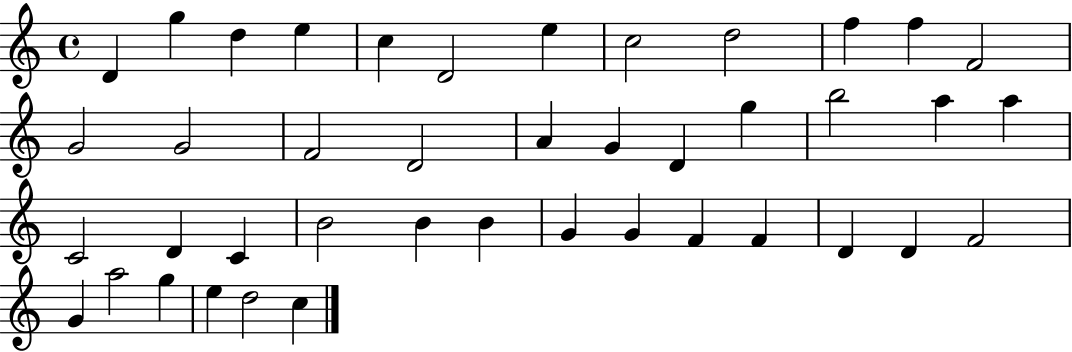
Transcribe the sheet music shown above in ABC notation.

X:1
T:
M:C
L:1/8
K:C
D2 g2 d2 e2 | c2 D4 e2 | c4 d4 | f2 f2 F4 |
G4 G4 | F4 D4 | A2 G2 D2 g2 | b4 a2 a2 |
C4 D2 C2 | B4 B2 B2 | G2 G2 F2 F2 | D2 D2 F4 |
G2 a4 g2 | e2 d4 c2 |]